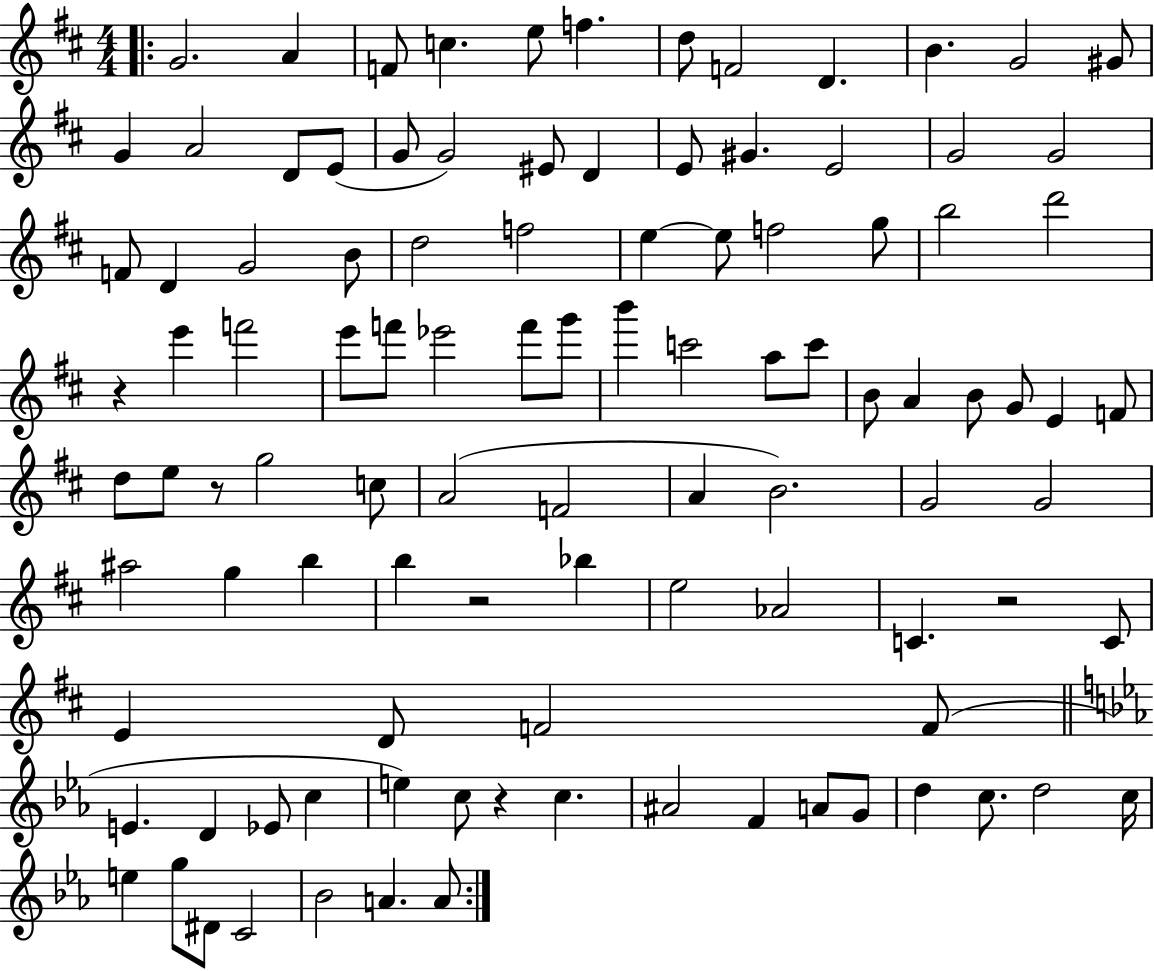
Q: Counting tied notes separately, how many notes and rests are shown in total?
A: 104